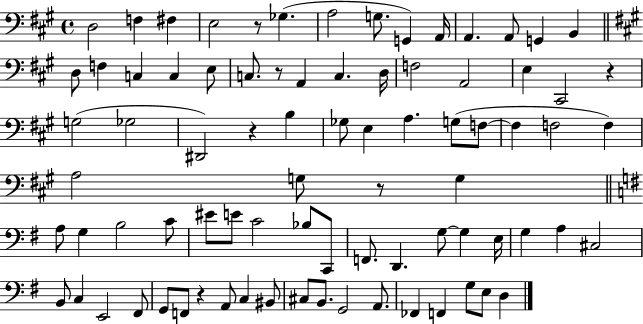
X:1
T:
M:C
L:1/8
K:A clef=bass
D,4 =F,2 ^F,2 | E,4 z (_G,3 | A,4 =G,3/2 =G,,2) A,,/2 | A,,3 A,, =G,,2 B,,2 ||
K:A clef=bass
D, =F,2 =C,2 =C,2 E, | =C,3/2 z A,,2 =C,3 D,/2 | =F,4 A,,4 | E,2 C,,4 z2 |
(=G,4 _G,4 | ^D,,4) z2 B,2 | _G, E,2 A,3 (=G, =F,- | =F,2 =F,4 =F,2) |
A,4 =G, z =G,2 ||
K:Em clef=bass
A, G,2 B,4 C | ^E =E C4 _B, C,, | =F,,3/2 D,,3 G,- G,2 E,/2 | G,2 A,2 ^C,4 |
B,, C,2 E,,4 F,, | G,, =F,, z2 A,, C,2 ^B,, | ^C, B,,3/2 G,,4 A,,3/2 | _F,,2 =F,,2 G, E, D,2 |]